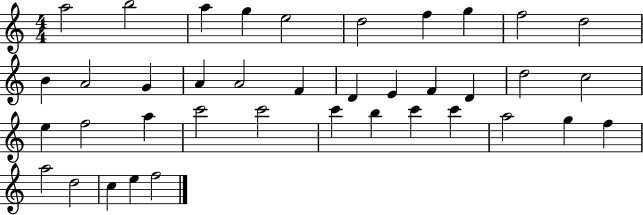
{
  \clef treble
  \numericTimeSignature
  \time 4/4
  \key c \major
  a''2 b''2 | a''4 g''4 e''2 | d''2 f''4 g''4 | f''2 d''2 | \break b'4 a'2 g'4 | a'4 a'2 f'4 | d'4 e'4 f'4 d'4 | d''2 c''2 | \break e''4 f''2 a''4 | c'''2 c'''2 | c'''4 b''4 c'''4 c'''4 | a''2 g''4 f''4 | \break a''2 d''2 | c''4 e''4 f''2 | \bar "|."
}